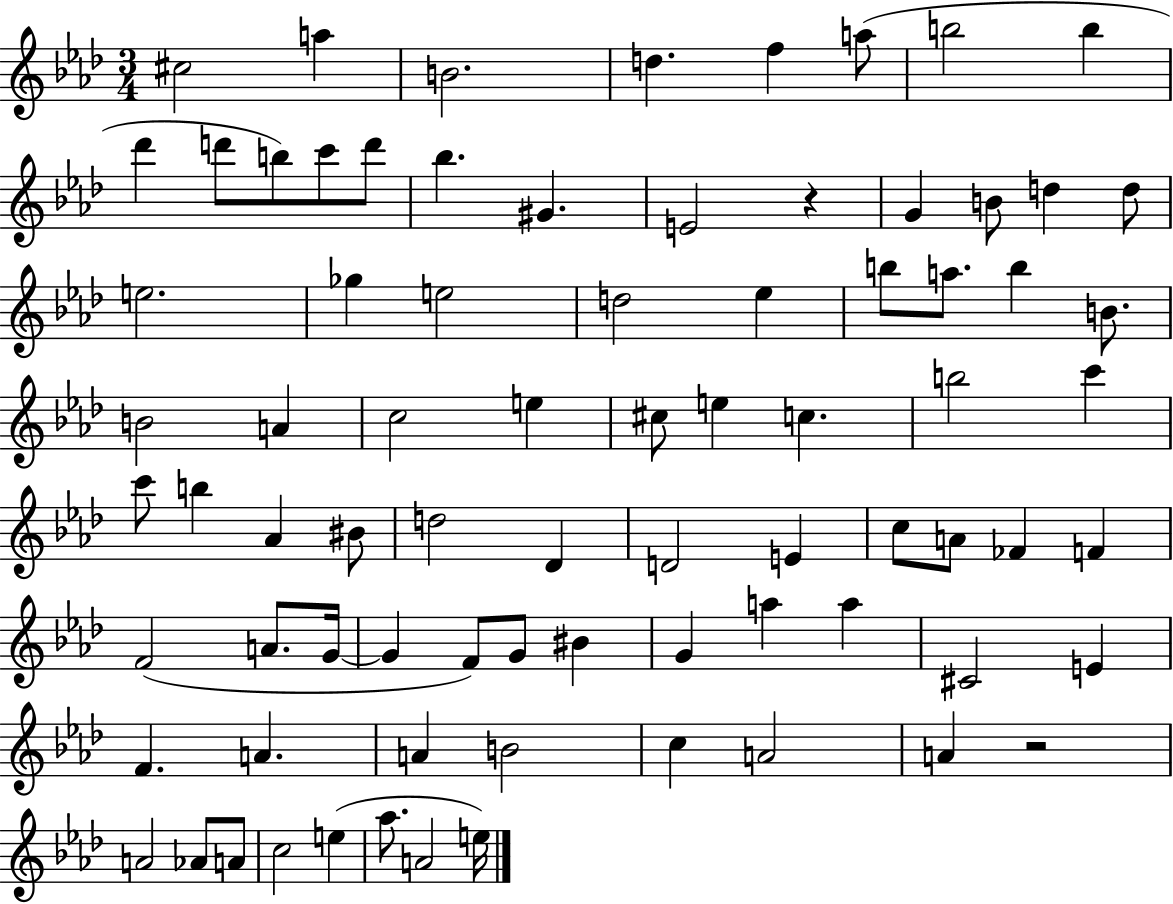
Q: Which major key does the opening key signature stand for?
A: Ab major